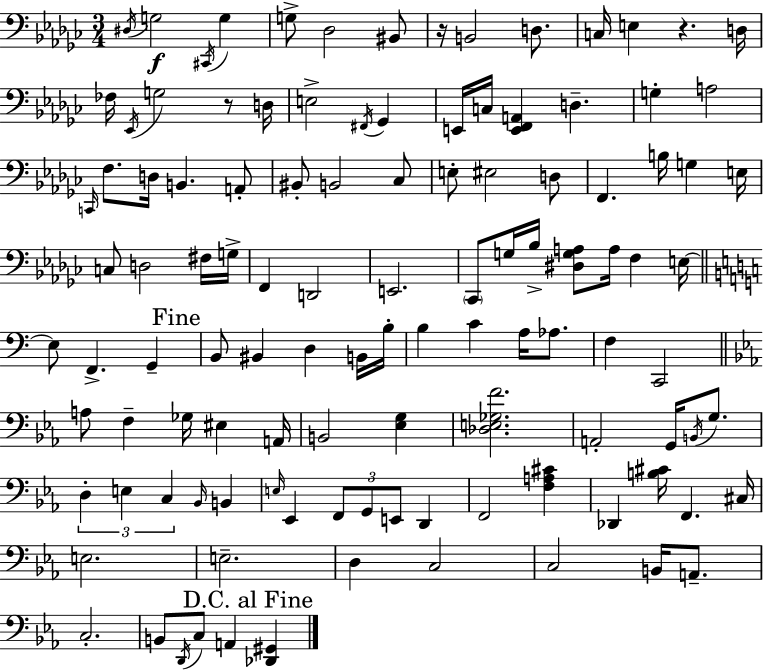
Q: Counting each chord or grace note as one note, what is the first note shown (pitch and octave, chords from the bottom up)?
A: D#3